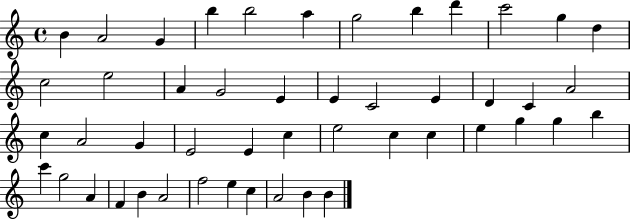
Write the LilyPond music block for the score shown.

{
  \clef treble
  \time 4/4
  \defaultTimeSignature
  \key c \major
  b'4 a'2 g'4 | b''4 b''2 a''4 | g''2 b''4 d'''4 | c'''2 g''4 d''4 | \break c''2 e''2 | a'4 g'2 e'4 | e'4 c'2 e'4 | d'4 c'4 a'2 | \break c''4 a'2 g'4 | e'2 e'4 c''4 | e''2 c''4 c''4 | e''4 g''4 g''4 b''4 | \break c'''4 g''2 a'4 | f'4 b'4 a'2 | f''2 e''4 c''4 | a'2 b'4 b'4 | \break \bar "|."
}